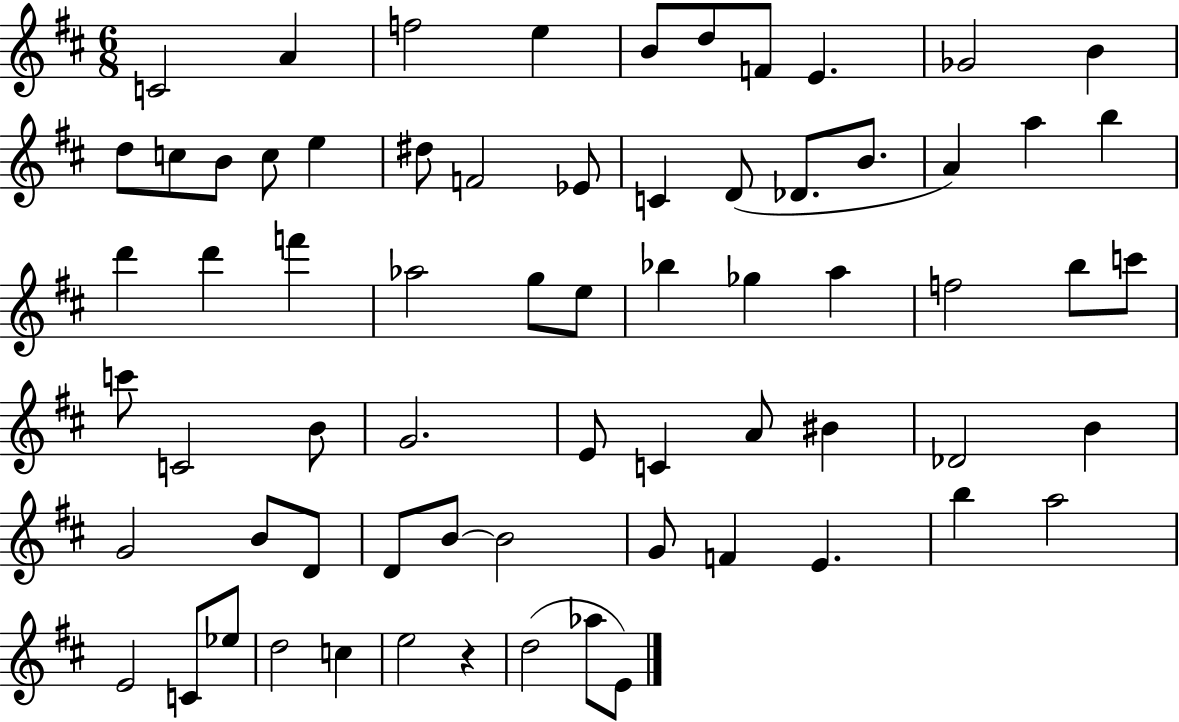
C4/h A4/q F5/h E5/q B4/e D5/e F4/e E4/q. Gb4/h B4/q D5/e C5/e B4/e C5/e E5/q D#5/e F4/h Eb4/e C4/q D4/e Db4/e. B4/e. A4/q A5/q B5/q D6/q D6/q F6/q Ab5/h G5/e E5/e Bb5/q Gb5/q A5/q F5/h B5/e C6/e C6/e C4/h B4/e G4/h. E4/e C4/q A4/e B#4/q Db4/h B4/q G4/h B4/e D4/e D4/e B4/e B4/h G4/e F4/q E4/q. B5/q A5/h E4/h C4/e Eb5/e D5/h C5/q E5/h R/q D5/h Ab5/e E4/e